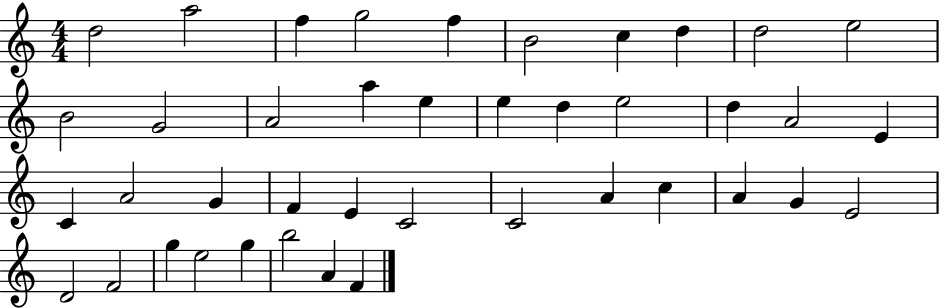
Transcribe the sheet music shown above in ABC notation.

X:1
T:
M:4/4
L:1/8
K:C
d4 a4 | f2 g4 f2 | B4 c2 d2 | d4 e4 |
B4 G4 | A4 a2 e2 | e2 d2 e4 | d2 A4 E2 |
C2 A4 G2 | F2 E2 C4 | C4 A2 c2 | A2 G2 E4 |
D4 F4 | g2 e4 g2 | b4 A2 F2 |]